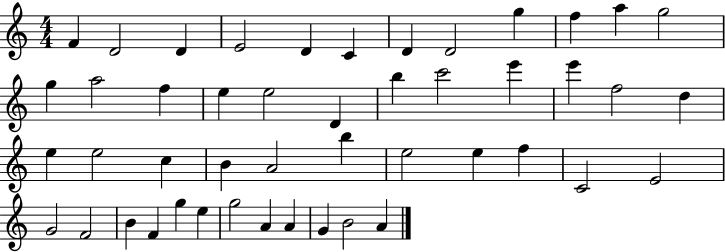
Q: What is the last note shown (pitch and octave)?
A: A4